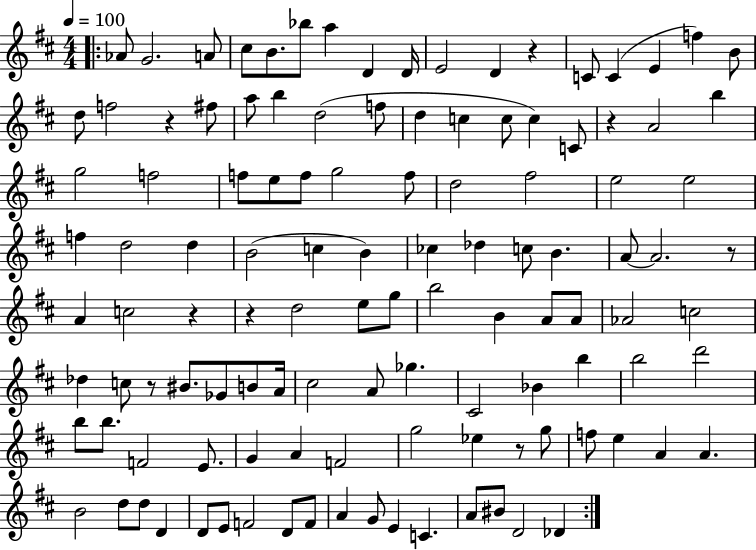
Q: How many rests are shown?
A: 8